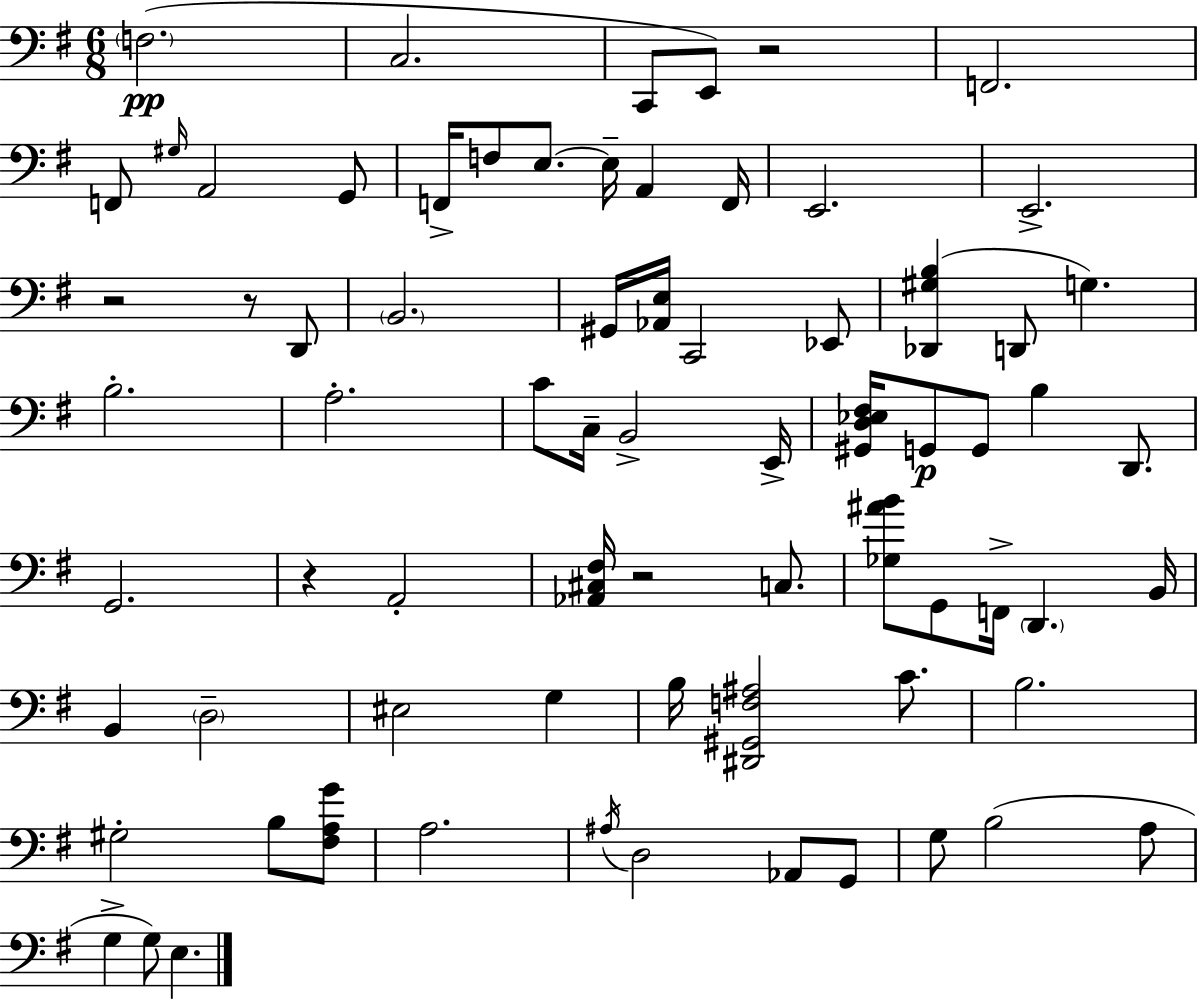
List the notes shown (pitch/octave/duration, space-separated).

F3/h. C3/h. C2/e E2/e R/h F2/h. F2/e {G#3/s} A2/h G2/e F2/s F3/e E3/e. E3/s A2/q F2/s E2/h. E2/h. R/h R/e D2/e B2/h. G#2/s [Ab2,E3]/s C2/h Eb2/e [Db2,G#3,B3]/q D2/e G3/q. B3/h. A3/h. C4/e C3/s B2/h E2/s [G#2,D3,Eb3,F#3]/s G2/e G2/e B3/q D2/e. G2/h. R/q A2/h [Ab2,C#3,F#3]/s R/h C3/e. [Gb3,A#4,B4]/e G2/e F2/s D2/q. B2/s B2/q D3/h E#3/h G3/q B3/s [D#2,G#2,F3,A#3]/h C4/e. B3/h. G#3/h B3/e [F#3,A3,G4]/e A3/h. {A#3/s} D3/h Ab2/e G2/e G3/e B3/h A3/e G3/q G3/e E3/q.